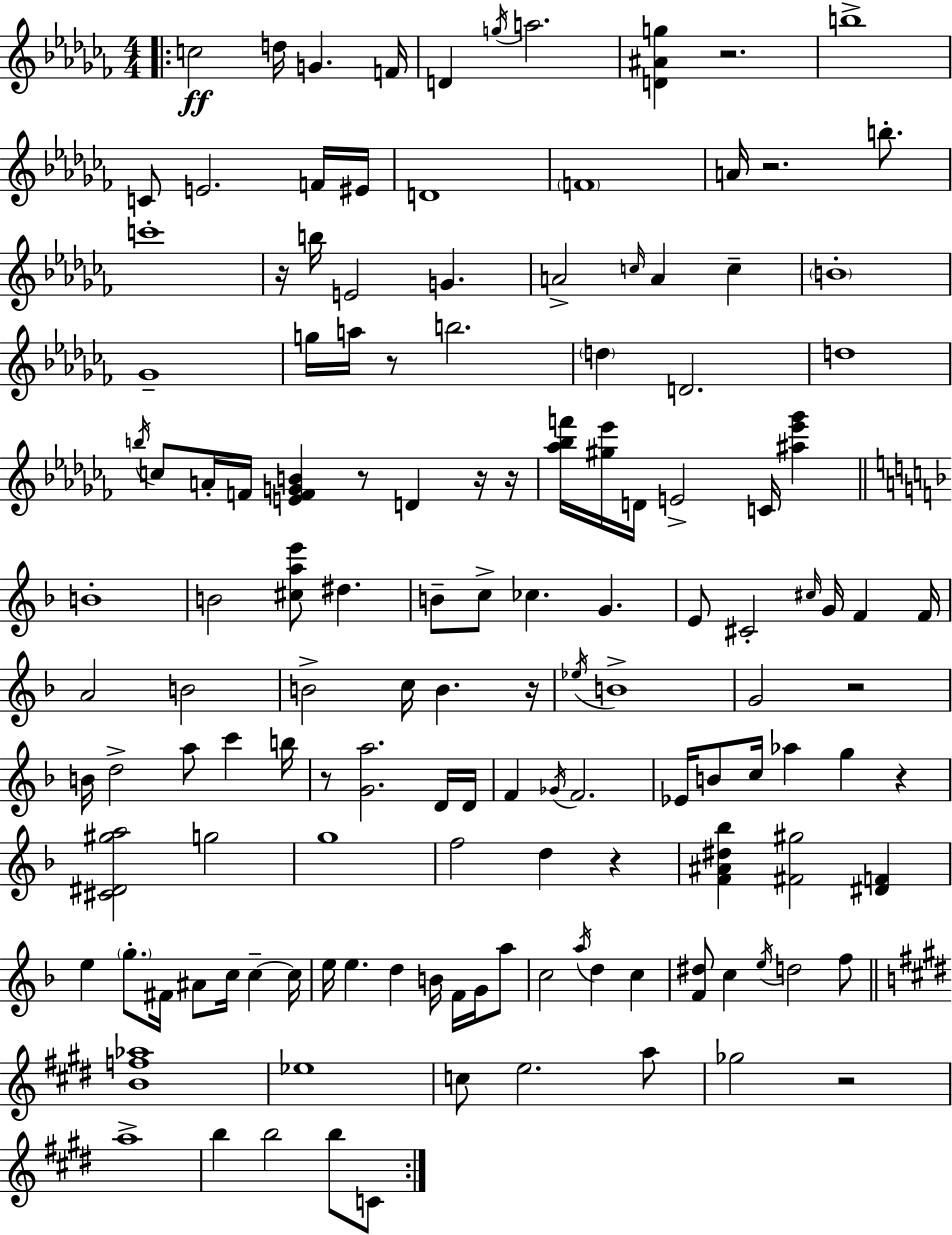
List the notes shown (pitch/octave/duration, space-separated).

C5/h D5/s G4/q. F4/s D4/q {G5/s} A5/h. [D4,A#4,G5]/q R/h. B5/w C4/e E4/h. F4/s E#4/s D4/w F4/w A4/s R/h. B5/e. C6/w R/s B5/s E4/h G4/q. A4/h {C5/s} A4/q C5/q B4/w Gb4/w G5/s A5/s R/e B5/h. D5/q D4/h. D5/w {B5/s} C5/e A4/s F4/s [E4,F4,G4,B4]/q R/e D4/q R/s R/s [Ab5,Bb5,F6]/s [G#5,Eb6]/s D4/s E4/h C4/s [A#5,Eb6,Gb6]/q B4/w B4/h [C#5,A5,E6]/e D#5/q. B4/e C5/e Cb5/q. G4/q. E4/e C#4/h {C#5/s} G4/s F4/q F4/s A4/h B4/h B4/h C5/s B4/q. R/s {Eb5/s} B4/w G4/h R/h B4/s D5/h A5/e C6/q B5/s R/e [G4,A5]/h. D4/s D4/s F4/q {Gb4/s} F4/h. Eb4/s B4/e C5/s Ab5/q G5/q R/q [C#4,D#4,G#5,A5]/h G5/h G5/w F5/h D5/q R/q [F4,A#4,D#5,Bb5]/q [F#4,G#5]/h [D#4,F4]/q E5/q G5/e. F#4/s A#4/e C5/s C5/q C5/s E5/s E5/q. D5/q B4/s F4/s G4/s A5/e C5/h {A5/s} D5/q C5/q [F4,D#5]/e C5/q {E5/s} D5/h F5/e [B4,F5,Ab5]/w Eb5/w C5/e E5/h. A5/e Gb5/h R/h A5/w B5/q B5/h B5/e C4/e